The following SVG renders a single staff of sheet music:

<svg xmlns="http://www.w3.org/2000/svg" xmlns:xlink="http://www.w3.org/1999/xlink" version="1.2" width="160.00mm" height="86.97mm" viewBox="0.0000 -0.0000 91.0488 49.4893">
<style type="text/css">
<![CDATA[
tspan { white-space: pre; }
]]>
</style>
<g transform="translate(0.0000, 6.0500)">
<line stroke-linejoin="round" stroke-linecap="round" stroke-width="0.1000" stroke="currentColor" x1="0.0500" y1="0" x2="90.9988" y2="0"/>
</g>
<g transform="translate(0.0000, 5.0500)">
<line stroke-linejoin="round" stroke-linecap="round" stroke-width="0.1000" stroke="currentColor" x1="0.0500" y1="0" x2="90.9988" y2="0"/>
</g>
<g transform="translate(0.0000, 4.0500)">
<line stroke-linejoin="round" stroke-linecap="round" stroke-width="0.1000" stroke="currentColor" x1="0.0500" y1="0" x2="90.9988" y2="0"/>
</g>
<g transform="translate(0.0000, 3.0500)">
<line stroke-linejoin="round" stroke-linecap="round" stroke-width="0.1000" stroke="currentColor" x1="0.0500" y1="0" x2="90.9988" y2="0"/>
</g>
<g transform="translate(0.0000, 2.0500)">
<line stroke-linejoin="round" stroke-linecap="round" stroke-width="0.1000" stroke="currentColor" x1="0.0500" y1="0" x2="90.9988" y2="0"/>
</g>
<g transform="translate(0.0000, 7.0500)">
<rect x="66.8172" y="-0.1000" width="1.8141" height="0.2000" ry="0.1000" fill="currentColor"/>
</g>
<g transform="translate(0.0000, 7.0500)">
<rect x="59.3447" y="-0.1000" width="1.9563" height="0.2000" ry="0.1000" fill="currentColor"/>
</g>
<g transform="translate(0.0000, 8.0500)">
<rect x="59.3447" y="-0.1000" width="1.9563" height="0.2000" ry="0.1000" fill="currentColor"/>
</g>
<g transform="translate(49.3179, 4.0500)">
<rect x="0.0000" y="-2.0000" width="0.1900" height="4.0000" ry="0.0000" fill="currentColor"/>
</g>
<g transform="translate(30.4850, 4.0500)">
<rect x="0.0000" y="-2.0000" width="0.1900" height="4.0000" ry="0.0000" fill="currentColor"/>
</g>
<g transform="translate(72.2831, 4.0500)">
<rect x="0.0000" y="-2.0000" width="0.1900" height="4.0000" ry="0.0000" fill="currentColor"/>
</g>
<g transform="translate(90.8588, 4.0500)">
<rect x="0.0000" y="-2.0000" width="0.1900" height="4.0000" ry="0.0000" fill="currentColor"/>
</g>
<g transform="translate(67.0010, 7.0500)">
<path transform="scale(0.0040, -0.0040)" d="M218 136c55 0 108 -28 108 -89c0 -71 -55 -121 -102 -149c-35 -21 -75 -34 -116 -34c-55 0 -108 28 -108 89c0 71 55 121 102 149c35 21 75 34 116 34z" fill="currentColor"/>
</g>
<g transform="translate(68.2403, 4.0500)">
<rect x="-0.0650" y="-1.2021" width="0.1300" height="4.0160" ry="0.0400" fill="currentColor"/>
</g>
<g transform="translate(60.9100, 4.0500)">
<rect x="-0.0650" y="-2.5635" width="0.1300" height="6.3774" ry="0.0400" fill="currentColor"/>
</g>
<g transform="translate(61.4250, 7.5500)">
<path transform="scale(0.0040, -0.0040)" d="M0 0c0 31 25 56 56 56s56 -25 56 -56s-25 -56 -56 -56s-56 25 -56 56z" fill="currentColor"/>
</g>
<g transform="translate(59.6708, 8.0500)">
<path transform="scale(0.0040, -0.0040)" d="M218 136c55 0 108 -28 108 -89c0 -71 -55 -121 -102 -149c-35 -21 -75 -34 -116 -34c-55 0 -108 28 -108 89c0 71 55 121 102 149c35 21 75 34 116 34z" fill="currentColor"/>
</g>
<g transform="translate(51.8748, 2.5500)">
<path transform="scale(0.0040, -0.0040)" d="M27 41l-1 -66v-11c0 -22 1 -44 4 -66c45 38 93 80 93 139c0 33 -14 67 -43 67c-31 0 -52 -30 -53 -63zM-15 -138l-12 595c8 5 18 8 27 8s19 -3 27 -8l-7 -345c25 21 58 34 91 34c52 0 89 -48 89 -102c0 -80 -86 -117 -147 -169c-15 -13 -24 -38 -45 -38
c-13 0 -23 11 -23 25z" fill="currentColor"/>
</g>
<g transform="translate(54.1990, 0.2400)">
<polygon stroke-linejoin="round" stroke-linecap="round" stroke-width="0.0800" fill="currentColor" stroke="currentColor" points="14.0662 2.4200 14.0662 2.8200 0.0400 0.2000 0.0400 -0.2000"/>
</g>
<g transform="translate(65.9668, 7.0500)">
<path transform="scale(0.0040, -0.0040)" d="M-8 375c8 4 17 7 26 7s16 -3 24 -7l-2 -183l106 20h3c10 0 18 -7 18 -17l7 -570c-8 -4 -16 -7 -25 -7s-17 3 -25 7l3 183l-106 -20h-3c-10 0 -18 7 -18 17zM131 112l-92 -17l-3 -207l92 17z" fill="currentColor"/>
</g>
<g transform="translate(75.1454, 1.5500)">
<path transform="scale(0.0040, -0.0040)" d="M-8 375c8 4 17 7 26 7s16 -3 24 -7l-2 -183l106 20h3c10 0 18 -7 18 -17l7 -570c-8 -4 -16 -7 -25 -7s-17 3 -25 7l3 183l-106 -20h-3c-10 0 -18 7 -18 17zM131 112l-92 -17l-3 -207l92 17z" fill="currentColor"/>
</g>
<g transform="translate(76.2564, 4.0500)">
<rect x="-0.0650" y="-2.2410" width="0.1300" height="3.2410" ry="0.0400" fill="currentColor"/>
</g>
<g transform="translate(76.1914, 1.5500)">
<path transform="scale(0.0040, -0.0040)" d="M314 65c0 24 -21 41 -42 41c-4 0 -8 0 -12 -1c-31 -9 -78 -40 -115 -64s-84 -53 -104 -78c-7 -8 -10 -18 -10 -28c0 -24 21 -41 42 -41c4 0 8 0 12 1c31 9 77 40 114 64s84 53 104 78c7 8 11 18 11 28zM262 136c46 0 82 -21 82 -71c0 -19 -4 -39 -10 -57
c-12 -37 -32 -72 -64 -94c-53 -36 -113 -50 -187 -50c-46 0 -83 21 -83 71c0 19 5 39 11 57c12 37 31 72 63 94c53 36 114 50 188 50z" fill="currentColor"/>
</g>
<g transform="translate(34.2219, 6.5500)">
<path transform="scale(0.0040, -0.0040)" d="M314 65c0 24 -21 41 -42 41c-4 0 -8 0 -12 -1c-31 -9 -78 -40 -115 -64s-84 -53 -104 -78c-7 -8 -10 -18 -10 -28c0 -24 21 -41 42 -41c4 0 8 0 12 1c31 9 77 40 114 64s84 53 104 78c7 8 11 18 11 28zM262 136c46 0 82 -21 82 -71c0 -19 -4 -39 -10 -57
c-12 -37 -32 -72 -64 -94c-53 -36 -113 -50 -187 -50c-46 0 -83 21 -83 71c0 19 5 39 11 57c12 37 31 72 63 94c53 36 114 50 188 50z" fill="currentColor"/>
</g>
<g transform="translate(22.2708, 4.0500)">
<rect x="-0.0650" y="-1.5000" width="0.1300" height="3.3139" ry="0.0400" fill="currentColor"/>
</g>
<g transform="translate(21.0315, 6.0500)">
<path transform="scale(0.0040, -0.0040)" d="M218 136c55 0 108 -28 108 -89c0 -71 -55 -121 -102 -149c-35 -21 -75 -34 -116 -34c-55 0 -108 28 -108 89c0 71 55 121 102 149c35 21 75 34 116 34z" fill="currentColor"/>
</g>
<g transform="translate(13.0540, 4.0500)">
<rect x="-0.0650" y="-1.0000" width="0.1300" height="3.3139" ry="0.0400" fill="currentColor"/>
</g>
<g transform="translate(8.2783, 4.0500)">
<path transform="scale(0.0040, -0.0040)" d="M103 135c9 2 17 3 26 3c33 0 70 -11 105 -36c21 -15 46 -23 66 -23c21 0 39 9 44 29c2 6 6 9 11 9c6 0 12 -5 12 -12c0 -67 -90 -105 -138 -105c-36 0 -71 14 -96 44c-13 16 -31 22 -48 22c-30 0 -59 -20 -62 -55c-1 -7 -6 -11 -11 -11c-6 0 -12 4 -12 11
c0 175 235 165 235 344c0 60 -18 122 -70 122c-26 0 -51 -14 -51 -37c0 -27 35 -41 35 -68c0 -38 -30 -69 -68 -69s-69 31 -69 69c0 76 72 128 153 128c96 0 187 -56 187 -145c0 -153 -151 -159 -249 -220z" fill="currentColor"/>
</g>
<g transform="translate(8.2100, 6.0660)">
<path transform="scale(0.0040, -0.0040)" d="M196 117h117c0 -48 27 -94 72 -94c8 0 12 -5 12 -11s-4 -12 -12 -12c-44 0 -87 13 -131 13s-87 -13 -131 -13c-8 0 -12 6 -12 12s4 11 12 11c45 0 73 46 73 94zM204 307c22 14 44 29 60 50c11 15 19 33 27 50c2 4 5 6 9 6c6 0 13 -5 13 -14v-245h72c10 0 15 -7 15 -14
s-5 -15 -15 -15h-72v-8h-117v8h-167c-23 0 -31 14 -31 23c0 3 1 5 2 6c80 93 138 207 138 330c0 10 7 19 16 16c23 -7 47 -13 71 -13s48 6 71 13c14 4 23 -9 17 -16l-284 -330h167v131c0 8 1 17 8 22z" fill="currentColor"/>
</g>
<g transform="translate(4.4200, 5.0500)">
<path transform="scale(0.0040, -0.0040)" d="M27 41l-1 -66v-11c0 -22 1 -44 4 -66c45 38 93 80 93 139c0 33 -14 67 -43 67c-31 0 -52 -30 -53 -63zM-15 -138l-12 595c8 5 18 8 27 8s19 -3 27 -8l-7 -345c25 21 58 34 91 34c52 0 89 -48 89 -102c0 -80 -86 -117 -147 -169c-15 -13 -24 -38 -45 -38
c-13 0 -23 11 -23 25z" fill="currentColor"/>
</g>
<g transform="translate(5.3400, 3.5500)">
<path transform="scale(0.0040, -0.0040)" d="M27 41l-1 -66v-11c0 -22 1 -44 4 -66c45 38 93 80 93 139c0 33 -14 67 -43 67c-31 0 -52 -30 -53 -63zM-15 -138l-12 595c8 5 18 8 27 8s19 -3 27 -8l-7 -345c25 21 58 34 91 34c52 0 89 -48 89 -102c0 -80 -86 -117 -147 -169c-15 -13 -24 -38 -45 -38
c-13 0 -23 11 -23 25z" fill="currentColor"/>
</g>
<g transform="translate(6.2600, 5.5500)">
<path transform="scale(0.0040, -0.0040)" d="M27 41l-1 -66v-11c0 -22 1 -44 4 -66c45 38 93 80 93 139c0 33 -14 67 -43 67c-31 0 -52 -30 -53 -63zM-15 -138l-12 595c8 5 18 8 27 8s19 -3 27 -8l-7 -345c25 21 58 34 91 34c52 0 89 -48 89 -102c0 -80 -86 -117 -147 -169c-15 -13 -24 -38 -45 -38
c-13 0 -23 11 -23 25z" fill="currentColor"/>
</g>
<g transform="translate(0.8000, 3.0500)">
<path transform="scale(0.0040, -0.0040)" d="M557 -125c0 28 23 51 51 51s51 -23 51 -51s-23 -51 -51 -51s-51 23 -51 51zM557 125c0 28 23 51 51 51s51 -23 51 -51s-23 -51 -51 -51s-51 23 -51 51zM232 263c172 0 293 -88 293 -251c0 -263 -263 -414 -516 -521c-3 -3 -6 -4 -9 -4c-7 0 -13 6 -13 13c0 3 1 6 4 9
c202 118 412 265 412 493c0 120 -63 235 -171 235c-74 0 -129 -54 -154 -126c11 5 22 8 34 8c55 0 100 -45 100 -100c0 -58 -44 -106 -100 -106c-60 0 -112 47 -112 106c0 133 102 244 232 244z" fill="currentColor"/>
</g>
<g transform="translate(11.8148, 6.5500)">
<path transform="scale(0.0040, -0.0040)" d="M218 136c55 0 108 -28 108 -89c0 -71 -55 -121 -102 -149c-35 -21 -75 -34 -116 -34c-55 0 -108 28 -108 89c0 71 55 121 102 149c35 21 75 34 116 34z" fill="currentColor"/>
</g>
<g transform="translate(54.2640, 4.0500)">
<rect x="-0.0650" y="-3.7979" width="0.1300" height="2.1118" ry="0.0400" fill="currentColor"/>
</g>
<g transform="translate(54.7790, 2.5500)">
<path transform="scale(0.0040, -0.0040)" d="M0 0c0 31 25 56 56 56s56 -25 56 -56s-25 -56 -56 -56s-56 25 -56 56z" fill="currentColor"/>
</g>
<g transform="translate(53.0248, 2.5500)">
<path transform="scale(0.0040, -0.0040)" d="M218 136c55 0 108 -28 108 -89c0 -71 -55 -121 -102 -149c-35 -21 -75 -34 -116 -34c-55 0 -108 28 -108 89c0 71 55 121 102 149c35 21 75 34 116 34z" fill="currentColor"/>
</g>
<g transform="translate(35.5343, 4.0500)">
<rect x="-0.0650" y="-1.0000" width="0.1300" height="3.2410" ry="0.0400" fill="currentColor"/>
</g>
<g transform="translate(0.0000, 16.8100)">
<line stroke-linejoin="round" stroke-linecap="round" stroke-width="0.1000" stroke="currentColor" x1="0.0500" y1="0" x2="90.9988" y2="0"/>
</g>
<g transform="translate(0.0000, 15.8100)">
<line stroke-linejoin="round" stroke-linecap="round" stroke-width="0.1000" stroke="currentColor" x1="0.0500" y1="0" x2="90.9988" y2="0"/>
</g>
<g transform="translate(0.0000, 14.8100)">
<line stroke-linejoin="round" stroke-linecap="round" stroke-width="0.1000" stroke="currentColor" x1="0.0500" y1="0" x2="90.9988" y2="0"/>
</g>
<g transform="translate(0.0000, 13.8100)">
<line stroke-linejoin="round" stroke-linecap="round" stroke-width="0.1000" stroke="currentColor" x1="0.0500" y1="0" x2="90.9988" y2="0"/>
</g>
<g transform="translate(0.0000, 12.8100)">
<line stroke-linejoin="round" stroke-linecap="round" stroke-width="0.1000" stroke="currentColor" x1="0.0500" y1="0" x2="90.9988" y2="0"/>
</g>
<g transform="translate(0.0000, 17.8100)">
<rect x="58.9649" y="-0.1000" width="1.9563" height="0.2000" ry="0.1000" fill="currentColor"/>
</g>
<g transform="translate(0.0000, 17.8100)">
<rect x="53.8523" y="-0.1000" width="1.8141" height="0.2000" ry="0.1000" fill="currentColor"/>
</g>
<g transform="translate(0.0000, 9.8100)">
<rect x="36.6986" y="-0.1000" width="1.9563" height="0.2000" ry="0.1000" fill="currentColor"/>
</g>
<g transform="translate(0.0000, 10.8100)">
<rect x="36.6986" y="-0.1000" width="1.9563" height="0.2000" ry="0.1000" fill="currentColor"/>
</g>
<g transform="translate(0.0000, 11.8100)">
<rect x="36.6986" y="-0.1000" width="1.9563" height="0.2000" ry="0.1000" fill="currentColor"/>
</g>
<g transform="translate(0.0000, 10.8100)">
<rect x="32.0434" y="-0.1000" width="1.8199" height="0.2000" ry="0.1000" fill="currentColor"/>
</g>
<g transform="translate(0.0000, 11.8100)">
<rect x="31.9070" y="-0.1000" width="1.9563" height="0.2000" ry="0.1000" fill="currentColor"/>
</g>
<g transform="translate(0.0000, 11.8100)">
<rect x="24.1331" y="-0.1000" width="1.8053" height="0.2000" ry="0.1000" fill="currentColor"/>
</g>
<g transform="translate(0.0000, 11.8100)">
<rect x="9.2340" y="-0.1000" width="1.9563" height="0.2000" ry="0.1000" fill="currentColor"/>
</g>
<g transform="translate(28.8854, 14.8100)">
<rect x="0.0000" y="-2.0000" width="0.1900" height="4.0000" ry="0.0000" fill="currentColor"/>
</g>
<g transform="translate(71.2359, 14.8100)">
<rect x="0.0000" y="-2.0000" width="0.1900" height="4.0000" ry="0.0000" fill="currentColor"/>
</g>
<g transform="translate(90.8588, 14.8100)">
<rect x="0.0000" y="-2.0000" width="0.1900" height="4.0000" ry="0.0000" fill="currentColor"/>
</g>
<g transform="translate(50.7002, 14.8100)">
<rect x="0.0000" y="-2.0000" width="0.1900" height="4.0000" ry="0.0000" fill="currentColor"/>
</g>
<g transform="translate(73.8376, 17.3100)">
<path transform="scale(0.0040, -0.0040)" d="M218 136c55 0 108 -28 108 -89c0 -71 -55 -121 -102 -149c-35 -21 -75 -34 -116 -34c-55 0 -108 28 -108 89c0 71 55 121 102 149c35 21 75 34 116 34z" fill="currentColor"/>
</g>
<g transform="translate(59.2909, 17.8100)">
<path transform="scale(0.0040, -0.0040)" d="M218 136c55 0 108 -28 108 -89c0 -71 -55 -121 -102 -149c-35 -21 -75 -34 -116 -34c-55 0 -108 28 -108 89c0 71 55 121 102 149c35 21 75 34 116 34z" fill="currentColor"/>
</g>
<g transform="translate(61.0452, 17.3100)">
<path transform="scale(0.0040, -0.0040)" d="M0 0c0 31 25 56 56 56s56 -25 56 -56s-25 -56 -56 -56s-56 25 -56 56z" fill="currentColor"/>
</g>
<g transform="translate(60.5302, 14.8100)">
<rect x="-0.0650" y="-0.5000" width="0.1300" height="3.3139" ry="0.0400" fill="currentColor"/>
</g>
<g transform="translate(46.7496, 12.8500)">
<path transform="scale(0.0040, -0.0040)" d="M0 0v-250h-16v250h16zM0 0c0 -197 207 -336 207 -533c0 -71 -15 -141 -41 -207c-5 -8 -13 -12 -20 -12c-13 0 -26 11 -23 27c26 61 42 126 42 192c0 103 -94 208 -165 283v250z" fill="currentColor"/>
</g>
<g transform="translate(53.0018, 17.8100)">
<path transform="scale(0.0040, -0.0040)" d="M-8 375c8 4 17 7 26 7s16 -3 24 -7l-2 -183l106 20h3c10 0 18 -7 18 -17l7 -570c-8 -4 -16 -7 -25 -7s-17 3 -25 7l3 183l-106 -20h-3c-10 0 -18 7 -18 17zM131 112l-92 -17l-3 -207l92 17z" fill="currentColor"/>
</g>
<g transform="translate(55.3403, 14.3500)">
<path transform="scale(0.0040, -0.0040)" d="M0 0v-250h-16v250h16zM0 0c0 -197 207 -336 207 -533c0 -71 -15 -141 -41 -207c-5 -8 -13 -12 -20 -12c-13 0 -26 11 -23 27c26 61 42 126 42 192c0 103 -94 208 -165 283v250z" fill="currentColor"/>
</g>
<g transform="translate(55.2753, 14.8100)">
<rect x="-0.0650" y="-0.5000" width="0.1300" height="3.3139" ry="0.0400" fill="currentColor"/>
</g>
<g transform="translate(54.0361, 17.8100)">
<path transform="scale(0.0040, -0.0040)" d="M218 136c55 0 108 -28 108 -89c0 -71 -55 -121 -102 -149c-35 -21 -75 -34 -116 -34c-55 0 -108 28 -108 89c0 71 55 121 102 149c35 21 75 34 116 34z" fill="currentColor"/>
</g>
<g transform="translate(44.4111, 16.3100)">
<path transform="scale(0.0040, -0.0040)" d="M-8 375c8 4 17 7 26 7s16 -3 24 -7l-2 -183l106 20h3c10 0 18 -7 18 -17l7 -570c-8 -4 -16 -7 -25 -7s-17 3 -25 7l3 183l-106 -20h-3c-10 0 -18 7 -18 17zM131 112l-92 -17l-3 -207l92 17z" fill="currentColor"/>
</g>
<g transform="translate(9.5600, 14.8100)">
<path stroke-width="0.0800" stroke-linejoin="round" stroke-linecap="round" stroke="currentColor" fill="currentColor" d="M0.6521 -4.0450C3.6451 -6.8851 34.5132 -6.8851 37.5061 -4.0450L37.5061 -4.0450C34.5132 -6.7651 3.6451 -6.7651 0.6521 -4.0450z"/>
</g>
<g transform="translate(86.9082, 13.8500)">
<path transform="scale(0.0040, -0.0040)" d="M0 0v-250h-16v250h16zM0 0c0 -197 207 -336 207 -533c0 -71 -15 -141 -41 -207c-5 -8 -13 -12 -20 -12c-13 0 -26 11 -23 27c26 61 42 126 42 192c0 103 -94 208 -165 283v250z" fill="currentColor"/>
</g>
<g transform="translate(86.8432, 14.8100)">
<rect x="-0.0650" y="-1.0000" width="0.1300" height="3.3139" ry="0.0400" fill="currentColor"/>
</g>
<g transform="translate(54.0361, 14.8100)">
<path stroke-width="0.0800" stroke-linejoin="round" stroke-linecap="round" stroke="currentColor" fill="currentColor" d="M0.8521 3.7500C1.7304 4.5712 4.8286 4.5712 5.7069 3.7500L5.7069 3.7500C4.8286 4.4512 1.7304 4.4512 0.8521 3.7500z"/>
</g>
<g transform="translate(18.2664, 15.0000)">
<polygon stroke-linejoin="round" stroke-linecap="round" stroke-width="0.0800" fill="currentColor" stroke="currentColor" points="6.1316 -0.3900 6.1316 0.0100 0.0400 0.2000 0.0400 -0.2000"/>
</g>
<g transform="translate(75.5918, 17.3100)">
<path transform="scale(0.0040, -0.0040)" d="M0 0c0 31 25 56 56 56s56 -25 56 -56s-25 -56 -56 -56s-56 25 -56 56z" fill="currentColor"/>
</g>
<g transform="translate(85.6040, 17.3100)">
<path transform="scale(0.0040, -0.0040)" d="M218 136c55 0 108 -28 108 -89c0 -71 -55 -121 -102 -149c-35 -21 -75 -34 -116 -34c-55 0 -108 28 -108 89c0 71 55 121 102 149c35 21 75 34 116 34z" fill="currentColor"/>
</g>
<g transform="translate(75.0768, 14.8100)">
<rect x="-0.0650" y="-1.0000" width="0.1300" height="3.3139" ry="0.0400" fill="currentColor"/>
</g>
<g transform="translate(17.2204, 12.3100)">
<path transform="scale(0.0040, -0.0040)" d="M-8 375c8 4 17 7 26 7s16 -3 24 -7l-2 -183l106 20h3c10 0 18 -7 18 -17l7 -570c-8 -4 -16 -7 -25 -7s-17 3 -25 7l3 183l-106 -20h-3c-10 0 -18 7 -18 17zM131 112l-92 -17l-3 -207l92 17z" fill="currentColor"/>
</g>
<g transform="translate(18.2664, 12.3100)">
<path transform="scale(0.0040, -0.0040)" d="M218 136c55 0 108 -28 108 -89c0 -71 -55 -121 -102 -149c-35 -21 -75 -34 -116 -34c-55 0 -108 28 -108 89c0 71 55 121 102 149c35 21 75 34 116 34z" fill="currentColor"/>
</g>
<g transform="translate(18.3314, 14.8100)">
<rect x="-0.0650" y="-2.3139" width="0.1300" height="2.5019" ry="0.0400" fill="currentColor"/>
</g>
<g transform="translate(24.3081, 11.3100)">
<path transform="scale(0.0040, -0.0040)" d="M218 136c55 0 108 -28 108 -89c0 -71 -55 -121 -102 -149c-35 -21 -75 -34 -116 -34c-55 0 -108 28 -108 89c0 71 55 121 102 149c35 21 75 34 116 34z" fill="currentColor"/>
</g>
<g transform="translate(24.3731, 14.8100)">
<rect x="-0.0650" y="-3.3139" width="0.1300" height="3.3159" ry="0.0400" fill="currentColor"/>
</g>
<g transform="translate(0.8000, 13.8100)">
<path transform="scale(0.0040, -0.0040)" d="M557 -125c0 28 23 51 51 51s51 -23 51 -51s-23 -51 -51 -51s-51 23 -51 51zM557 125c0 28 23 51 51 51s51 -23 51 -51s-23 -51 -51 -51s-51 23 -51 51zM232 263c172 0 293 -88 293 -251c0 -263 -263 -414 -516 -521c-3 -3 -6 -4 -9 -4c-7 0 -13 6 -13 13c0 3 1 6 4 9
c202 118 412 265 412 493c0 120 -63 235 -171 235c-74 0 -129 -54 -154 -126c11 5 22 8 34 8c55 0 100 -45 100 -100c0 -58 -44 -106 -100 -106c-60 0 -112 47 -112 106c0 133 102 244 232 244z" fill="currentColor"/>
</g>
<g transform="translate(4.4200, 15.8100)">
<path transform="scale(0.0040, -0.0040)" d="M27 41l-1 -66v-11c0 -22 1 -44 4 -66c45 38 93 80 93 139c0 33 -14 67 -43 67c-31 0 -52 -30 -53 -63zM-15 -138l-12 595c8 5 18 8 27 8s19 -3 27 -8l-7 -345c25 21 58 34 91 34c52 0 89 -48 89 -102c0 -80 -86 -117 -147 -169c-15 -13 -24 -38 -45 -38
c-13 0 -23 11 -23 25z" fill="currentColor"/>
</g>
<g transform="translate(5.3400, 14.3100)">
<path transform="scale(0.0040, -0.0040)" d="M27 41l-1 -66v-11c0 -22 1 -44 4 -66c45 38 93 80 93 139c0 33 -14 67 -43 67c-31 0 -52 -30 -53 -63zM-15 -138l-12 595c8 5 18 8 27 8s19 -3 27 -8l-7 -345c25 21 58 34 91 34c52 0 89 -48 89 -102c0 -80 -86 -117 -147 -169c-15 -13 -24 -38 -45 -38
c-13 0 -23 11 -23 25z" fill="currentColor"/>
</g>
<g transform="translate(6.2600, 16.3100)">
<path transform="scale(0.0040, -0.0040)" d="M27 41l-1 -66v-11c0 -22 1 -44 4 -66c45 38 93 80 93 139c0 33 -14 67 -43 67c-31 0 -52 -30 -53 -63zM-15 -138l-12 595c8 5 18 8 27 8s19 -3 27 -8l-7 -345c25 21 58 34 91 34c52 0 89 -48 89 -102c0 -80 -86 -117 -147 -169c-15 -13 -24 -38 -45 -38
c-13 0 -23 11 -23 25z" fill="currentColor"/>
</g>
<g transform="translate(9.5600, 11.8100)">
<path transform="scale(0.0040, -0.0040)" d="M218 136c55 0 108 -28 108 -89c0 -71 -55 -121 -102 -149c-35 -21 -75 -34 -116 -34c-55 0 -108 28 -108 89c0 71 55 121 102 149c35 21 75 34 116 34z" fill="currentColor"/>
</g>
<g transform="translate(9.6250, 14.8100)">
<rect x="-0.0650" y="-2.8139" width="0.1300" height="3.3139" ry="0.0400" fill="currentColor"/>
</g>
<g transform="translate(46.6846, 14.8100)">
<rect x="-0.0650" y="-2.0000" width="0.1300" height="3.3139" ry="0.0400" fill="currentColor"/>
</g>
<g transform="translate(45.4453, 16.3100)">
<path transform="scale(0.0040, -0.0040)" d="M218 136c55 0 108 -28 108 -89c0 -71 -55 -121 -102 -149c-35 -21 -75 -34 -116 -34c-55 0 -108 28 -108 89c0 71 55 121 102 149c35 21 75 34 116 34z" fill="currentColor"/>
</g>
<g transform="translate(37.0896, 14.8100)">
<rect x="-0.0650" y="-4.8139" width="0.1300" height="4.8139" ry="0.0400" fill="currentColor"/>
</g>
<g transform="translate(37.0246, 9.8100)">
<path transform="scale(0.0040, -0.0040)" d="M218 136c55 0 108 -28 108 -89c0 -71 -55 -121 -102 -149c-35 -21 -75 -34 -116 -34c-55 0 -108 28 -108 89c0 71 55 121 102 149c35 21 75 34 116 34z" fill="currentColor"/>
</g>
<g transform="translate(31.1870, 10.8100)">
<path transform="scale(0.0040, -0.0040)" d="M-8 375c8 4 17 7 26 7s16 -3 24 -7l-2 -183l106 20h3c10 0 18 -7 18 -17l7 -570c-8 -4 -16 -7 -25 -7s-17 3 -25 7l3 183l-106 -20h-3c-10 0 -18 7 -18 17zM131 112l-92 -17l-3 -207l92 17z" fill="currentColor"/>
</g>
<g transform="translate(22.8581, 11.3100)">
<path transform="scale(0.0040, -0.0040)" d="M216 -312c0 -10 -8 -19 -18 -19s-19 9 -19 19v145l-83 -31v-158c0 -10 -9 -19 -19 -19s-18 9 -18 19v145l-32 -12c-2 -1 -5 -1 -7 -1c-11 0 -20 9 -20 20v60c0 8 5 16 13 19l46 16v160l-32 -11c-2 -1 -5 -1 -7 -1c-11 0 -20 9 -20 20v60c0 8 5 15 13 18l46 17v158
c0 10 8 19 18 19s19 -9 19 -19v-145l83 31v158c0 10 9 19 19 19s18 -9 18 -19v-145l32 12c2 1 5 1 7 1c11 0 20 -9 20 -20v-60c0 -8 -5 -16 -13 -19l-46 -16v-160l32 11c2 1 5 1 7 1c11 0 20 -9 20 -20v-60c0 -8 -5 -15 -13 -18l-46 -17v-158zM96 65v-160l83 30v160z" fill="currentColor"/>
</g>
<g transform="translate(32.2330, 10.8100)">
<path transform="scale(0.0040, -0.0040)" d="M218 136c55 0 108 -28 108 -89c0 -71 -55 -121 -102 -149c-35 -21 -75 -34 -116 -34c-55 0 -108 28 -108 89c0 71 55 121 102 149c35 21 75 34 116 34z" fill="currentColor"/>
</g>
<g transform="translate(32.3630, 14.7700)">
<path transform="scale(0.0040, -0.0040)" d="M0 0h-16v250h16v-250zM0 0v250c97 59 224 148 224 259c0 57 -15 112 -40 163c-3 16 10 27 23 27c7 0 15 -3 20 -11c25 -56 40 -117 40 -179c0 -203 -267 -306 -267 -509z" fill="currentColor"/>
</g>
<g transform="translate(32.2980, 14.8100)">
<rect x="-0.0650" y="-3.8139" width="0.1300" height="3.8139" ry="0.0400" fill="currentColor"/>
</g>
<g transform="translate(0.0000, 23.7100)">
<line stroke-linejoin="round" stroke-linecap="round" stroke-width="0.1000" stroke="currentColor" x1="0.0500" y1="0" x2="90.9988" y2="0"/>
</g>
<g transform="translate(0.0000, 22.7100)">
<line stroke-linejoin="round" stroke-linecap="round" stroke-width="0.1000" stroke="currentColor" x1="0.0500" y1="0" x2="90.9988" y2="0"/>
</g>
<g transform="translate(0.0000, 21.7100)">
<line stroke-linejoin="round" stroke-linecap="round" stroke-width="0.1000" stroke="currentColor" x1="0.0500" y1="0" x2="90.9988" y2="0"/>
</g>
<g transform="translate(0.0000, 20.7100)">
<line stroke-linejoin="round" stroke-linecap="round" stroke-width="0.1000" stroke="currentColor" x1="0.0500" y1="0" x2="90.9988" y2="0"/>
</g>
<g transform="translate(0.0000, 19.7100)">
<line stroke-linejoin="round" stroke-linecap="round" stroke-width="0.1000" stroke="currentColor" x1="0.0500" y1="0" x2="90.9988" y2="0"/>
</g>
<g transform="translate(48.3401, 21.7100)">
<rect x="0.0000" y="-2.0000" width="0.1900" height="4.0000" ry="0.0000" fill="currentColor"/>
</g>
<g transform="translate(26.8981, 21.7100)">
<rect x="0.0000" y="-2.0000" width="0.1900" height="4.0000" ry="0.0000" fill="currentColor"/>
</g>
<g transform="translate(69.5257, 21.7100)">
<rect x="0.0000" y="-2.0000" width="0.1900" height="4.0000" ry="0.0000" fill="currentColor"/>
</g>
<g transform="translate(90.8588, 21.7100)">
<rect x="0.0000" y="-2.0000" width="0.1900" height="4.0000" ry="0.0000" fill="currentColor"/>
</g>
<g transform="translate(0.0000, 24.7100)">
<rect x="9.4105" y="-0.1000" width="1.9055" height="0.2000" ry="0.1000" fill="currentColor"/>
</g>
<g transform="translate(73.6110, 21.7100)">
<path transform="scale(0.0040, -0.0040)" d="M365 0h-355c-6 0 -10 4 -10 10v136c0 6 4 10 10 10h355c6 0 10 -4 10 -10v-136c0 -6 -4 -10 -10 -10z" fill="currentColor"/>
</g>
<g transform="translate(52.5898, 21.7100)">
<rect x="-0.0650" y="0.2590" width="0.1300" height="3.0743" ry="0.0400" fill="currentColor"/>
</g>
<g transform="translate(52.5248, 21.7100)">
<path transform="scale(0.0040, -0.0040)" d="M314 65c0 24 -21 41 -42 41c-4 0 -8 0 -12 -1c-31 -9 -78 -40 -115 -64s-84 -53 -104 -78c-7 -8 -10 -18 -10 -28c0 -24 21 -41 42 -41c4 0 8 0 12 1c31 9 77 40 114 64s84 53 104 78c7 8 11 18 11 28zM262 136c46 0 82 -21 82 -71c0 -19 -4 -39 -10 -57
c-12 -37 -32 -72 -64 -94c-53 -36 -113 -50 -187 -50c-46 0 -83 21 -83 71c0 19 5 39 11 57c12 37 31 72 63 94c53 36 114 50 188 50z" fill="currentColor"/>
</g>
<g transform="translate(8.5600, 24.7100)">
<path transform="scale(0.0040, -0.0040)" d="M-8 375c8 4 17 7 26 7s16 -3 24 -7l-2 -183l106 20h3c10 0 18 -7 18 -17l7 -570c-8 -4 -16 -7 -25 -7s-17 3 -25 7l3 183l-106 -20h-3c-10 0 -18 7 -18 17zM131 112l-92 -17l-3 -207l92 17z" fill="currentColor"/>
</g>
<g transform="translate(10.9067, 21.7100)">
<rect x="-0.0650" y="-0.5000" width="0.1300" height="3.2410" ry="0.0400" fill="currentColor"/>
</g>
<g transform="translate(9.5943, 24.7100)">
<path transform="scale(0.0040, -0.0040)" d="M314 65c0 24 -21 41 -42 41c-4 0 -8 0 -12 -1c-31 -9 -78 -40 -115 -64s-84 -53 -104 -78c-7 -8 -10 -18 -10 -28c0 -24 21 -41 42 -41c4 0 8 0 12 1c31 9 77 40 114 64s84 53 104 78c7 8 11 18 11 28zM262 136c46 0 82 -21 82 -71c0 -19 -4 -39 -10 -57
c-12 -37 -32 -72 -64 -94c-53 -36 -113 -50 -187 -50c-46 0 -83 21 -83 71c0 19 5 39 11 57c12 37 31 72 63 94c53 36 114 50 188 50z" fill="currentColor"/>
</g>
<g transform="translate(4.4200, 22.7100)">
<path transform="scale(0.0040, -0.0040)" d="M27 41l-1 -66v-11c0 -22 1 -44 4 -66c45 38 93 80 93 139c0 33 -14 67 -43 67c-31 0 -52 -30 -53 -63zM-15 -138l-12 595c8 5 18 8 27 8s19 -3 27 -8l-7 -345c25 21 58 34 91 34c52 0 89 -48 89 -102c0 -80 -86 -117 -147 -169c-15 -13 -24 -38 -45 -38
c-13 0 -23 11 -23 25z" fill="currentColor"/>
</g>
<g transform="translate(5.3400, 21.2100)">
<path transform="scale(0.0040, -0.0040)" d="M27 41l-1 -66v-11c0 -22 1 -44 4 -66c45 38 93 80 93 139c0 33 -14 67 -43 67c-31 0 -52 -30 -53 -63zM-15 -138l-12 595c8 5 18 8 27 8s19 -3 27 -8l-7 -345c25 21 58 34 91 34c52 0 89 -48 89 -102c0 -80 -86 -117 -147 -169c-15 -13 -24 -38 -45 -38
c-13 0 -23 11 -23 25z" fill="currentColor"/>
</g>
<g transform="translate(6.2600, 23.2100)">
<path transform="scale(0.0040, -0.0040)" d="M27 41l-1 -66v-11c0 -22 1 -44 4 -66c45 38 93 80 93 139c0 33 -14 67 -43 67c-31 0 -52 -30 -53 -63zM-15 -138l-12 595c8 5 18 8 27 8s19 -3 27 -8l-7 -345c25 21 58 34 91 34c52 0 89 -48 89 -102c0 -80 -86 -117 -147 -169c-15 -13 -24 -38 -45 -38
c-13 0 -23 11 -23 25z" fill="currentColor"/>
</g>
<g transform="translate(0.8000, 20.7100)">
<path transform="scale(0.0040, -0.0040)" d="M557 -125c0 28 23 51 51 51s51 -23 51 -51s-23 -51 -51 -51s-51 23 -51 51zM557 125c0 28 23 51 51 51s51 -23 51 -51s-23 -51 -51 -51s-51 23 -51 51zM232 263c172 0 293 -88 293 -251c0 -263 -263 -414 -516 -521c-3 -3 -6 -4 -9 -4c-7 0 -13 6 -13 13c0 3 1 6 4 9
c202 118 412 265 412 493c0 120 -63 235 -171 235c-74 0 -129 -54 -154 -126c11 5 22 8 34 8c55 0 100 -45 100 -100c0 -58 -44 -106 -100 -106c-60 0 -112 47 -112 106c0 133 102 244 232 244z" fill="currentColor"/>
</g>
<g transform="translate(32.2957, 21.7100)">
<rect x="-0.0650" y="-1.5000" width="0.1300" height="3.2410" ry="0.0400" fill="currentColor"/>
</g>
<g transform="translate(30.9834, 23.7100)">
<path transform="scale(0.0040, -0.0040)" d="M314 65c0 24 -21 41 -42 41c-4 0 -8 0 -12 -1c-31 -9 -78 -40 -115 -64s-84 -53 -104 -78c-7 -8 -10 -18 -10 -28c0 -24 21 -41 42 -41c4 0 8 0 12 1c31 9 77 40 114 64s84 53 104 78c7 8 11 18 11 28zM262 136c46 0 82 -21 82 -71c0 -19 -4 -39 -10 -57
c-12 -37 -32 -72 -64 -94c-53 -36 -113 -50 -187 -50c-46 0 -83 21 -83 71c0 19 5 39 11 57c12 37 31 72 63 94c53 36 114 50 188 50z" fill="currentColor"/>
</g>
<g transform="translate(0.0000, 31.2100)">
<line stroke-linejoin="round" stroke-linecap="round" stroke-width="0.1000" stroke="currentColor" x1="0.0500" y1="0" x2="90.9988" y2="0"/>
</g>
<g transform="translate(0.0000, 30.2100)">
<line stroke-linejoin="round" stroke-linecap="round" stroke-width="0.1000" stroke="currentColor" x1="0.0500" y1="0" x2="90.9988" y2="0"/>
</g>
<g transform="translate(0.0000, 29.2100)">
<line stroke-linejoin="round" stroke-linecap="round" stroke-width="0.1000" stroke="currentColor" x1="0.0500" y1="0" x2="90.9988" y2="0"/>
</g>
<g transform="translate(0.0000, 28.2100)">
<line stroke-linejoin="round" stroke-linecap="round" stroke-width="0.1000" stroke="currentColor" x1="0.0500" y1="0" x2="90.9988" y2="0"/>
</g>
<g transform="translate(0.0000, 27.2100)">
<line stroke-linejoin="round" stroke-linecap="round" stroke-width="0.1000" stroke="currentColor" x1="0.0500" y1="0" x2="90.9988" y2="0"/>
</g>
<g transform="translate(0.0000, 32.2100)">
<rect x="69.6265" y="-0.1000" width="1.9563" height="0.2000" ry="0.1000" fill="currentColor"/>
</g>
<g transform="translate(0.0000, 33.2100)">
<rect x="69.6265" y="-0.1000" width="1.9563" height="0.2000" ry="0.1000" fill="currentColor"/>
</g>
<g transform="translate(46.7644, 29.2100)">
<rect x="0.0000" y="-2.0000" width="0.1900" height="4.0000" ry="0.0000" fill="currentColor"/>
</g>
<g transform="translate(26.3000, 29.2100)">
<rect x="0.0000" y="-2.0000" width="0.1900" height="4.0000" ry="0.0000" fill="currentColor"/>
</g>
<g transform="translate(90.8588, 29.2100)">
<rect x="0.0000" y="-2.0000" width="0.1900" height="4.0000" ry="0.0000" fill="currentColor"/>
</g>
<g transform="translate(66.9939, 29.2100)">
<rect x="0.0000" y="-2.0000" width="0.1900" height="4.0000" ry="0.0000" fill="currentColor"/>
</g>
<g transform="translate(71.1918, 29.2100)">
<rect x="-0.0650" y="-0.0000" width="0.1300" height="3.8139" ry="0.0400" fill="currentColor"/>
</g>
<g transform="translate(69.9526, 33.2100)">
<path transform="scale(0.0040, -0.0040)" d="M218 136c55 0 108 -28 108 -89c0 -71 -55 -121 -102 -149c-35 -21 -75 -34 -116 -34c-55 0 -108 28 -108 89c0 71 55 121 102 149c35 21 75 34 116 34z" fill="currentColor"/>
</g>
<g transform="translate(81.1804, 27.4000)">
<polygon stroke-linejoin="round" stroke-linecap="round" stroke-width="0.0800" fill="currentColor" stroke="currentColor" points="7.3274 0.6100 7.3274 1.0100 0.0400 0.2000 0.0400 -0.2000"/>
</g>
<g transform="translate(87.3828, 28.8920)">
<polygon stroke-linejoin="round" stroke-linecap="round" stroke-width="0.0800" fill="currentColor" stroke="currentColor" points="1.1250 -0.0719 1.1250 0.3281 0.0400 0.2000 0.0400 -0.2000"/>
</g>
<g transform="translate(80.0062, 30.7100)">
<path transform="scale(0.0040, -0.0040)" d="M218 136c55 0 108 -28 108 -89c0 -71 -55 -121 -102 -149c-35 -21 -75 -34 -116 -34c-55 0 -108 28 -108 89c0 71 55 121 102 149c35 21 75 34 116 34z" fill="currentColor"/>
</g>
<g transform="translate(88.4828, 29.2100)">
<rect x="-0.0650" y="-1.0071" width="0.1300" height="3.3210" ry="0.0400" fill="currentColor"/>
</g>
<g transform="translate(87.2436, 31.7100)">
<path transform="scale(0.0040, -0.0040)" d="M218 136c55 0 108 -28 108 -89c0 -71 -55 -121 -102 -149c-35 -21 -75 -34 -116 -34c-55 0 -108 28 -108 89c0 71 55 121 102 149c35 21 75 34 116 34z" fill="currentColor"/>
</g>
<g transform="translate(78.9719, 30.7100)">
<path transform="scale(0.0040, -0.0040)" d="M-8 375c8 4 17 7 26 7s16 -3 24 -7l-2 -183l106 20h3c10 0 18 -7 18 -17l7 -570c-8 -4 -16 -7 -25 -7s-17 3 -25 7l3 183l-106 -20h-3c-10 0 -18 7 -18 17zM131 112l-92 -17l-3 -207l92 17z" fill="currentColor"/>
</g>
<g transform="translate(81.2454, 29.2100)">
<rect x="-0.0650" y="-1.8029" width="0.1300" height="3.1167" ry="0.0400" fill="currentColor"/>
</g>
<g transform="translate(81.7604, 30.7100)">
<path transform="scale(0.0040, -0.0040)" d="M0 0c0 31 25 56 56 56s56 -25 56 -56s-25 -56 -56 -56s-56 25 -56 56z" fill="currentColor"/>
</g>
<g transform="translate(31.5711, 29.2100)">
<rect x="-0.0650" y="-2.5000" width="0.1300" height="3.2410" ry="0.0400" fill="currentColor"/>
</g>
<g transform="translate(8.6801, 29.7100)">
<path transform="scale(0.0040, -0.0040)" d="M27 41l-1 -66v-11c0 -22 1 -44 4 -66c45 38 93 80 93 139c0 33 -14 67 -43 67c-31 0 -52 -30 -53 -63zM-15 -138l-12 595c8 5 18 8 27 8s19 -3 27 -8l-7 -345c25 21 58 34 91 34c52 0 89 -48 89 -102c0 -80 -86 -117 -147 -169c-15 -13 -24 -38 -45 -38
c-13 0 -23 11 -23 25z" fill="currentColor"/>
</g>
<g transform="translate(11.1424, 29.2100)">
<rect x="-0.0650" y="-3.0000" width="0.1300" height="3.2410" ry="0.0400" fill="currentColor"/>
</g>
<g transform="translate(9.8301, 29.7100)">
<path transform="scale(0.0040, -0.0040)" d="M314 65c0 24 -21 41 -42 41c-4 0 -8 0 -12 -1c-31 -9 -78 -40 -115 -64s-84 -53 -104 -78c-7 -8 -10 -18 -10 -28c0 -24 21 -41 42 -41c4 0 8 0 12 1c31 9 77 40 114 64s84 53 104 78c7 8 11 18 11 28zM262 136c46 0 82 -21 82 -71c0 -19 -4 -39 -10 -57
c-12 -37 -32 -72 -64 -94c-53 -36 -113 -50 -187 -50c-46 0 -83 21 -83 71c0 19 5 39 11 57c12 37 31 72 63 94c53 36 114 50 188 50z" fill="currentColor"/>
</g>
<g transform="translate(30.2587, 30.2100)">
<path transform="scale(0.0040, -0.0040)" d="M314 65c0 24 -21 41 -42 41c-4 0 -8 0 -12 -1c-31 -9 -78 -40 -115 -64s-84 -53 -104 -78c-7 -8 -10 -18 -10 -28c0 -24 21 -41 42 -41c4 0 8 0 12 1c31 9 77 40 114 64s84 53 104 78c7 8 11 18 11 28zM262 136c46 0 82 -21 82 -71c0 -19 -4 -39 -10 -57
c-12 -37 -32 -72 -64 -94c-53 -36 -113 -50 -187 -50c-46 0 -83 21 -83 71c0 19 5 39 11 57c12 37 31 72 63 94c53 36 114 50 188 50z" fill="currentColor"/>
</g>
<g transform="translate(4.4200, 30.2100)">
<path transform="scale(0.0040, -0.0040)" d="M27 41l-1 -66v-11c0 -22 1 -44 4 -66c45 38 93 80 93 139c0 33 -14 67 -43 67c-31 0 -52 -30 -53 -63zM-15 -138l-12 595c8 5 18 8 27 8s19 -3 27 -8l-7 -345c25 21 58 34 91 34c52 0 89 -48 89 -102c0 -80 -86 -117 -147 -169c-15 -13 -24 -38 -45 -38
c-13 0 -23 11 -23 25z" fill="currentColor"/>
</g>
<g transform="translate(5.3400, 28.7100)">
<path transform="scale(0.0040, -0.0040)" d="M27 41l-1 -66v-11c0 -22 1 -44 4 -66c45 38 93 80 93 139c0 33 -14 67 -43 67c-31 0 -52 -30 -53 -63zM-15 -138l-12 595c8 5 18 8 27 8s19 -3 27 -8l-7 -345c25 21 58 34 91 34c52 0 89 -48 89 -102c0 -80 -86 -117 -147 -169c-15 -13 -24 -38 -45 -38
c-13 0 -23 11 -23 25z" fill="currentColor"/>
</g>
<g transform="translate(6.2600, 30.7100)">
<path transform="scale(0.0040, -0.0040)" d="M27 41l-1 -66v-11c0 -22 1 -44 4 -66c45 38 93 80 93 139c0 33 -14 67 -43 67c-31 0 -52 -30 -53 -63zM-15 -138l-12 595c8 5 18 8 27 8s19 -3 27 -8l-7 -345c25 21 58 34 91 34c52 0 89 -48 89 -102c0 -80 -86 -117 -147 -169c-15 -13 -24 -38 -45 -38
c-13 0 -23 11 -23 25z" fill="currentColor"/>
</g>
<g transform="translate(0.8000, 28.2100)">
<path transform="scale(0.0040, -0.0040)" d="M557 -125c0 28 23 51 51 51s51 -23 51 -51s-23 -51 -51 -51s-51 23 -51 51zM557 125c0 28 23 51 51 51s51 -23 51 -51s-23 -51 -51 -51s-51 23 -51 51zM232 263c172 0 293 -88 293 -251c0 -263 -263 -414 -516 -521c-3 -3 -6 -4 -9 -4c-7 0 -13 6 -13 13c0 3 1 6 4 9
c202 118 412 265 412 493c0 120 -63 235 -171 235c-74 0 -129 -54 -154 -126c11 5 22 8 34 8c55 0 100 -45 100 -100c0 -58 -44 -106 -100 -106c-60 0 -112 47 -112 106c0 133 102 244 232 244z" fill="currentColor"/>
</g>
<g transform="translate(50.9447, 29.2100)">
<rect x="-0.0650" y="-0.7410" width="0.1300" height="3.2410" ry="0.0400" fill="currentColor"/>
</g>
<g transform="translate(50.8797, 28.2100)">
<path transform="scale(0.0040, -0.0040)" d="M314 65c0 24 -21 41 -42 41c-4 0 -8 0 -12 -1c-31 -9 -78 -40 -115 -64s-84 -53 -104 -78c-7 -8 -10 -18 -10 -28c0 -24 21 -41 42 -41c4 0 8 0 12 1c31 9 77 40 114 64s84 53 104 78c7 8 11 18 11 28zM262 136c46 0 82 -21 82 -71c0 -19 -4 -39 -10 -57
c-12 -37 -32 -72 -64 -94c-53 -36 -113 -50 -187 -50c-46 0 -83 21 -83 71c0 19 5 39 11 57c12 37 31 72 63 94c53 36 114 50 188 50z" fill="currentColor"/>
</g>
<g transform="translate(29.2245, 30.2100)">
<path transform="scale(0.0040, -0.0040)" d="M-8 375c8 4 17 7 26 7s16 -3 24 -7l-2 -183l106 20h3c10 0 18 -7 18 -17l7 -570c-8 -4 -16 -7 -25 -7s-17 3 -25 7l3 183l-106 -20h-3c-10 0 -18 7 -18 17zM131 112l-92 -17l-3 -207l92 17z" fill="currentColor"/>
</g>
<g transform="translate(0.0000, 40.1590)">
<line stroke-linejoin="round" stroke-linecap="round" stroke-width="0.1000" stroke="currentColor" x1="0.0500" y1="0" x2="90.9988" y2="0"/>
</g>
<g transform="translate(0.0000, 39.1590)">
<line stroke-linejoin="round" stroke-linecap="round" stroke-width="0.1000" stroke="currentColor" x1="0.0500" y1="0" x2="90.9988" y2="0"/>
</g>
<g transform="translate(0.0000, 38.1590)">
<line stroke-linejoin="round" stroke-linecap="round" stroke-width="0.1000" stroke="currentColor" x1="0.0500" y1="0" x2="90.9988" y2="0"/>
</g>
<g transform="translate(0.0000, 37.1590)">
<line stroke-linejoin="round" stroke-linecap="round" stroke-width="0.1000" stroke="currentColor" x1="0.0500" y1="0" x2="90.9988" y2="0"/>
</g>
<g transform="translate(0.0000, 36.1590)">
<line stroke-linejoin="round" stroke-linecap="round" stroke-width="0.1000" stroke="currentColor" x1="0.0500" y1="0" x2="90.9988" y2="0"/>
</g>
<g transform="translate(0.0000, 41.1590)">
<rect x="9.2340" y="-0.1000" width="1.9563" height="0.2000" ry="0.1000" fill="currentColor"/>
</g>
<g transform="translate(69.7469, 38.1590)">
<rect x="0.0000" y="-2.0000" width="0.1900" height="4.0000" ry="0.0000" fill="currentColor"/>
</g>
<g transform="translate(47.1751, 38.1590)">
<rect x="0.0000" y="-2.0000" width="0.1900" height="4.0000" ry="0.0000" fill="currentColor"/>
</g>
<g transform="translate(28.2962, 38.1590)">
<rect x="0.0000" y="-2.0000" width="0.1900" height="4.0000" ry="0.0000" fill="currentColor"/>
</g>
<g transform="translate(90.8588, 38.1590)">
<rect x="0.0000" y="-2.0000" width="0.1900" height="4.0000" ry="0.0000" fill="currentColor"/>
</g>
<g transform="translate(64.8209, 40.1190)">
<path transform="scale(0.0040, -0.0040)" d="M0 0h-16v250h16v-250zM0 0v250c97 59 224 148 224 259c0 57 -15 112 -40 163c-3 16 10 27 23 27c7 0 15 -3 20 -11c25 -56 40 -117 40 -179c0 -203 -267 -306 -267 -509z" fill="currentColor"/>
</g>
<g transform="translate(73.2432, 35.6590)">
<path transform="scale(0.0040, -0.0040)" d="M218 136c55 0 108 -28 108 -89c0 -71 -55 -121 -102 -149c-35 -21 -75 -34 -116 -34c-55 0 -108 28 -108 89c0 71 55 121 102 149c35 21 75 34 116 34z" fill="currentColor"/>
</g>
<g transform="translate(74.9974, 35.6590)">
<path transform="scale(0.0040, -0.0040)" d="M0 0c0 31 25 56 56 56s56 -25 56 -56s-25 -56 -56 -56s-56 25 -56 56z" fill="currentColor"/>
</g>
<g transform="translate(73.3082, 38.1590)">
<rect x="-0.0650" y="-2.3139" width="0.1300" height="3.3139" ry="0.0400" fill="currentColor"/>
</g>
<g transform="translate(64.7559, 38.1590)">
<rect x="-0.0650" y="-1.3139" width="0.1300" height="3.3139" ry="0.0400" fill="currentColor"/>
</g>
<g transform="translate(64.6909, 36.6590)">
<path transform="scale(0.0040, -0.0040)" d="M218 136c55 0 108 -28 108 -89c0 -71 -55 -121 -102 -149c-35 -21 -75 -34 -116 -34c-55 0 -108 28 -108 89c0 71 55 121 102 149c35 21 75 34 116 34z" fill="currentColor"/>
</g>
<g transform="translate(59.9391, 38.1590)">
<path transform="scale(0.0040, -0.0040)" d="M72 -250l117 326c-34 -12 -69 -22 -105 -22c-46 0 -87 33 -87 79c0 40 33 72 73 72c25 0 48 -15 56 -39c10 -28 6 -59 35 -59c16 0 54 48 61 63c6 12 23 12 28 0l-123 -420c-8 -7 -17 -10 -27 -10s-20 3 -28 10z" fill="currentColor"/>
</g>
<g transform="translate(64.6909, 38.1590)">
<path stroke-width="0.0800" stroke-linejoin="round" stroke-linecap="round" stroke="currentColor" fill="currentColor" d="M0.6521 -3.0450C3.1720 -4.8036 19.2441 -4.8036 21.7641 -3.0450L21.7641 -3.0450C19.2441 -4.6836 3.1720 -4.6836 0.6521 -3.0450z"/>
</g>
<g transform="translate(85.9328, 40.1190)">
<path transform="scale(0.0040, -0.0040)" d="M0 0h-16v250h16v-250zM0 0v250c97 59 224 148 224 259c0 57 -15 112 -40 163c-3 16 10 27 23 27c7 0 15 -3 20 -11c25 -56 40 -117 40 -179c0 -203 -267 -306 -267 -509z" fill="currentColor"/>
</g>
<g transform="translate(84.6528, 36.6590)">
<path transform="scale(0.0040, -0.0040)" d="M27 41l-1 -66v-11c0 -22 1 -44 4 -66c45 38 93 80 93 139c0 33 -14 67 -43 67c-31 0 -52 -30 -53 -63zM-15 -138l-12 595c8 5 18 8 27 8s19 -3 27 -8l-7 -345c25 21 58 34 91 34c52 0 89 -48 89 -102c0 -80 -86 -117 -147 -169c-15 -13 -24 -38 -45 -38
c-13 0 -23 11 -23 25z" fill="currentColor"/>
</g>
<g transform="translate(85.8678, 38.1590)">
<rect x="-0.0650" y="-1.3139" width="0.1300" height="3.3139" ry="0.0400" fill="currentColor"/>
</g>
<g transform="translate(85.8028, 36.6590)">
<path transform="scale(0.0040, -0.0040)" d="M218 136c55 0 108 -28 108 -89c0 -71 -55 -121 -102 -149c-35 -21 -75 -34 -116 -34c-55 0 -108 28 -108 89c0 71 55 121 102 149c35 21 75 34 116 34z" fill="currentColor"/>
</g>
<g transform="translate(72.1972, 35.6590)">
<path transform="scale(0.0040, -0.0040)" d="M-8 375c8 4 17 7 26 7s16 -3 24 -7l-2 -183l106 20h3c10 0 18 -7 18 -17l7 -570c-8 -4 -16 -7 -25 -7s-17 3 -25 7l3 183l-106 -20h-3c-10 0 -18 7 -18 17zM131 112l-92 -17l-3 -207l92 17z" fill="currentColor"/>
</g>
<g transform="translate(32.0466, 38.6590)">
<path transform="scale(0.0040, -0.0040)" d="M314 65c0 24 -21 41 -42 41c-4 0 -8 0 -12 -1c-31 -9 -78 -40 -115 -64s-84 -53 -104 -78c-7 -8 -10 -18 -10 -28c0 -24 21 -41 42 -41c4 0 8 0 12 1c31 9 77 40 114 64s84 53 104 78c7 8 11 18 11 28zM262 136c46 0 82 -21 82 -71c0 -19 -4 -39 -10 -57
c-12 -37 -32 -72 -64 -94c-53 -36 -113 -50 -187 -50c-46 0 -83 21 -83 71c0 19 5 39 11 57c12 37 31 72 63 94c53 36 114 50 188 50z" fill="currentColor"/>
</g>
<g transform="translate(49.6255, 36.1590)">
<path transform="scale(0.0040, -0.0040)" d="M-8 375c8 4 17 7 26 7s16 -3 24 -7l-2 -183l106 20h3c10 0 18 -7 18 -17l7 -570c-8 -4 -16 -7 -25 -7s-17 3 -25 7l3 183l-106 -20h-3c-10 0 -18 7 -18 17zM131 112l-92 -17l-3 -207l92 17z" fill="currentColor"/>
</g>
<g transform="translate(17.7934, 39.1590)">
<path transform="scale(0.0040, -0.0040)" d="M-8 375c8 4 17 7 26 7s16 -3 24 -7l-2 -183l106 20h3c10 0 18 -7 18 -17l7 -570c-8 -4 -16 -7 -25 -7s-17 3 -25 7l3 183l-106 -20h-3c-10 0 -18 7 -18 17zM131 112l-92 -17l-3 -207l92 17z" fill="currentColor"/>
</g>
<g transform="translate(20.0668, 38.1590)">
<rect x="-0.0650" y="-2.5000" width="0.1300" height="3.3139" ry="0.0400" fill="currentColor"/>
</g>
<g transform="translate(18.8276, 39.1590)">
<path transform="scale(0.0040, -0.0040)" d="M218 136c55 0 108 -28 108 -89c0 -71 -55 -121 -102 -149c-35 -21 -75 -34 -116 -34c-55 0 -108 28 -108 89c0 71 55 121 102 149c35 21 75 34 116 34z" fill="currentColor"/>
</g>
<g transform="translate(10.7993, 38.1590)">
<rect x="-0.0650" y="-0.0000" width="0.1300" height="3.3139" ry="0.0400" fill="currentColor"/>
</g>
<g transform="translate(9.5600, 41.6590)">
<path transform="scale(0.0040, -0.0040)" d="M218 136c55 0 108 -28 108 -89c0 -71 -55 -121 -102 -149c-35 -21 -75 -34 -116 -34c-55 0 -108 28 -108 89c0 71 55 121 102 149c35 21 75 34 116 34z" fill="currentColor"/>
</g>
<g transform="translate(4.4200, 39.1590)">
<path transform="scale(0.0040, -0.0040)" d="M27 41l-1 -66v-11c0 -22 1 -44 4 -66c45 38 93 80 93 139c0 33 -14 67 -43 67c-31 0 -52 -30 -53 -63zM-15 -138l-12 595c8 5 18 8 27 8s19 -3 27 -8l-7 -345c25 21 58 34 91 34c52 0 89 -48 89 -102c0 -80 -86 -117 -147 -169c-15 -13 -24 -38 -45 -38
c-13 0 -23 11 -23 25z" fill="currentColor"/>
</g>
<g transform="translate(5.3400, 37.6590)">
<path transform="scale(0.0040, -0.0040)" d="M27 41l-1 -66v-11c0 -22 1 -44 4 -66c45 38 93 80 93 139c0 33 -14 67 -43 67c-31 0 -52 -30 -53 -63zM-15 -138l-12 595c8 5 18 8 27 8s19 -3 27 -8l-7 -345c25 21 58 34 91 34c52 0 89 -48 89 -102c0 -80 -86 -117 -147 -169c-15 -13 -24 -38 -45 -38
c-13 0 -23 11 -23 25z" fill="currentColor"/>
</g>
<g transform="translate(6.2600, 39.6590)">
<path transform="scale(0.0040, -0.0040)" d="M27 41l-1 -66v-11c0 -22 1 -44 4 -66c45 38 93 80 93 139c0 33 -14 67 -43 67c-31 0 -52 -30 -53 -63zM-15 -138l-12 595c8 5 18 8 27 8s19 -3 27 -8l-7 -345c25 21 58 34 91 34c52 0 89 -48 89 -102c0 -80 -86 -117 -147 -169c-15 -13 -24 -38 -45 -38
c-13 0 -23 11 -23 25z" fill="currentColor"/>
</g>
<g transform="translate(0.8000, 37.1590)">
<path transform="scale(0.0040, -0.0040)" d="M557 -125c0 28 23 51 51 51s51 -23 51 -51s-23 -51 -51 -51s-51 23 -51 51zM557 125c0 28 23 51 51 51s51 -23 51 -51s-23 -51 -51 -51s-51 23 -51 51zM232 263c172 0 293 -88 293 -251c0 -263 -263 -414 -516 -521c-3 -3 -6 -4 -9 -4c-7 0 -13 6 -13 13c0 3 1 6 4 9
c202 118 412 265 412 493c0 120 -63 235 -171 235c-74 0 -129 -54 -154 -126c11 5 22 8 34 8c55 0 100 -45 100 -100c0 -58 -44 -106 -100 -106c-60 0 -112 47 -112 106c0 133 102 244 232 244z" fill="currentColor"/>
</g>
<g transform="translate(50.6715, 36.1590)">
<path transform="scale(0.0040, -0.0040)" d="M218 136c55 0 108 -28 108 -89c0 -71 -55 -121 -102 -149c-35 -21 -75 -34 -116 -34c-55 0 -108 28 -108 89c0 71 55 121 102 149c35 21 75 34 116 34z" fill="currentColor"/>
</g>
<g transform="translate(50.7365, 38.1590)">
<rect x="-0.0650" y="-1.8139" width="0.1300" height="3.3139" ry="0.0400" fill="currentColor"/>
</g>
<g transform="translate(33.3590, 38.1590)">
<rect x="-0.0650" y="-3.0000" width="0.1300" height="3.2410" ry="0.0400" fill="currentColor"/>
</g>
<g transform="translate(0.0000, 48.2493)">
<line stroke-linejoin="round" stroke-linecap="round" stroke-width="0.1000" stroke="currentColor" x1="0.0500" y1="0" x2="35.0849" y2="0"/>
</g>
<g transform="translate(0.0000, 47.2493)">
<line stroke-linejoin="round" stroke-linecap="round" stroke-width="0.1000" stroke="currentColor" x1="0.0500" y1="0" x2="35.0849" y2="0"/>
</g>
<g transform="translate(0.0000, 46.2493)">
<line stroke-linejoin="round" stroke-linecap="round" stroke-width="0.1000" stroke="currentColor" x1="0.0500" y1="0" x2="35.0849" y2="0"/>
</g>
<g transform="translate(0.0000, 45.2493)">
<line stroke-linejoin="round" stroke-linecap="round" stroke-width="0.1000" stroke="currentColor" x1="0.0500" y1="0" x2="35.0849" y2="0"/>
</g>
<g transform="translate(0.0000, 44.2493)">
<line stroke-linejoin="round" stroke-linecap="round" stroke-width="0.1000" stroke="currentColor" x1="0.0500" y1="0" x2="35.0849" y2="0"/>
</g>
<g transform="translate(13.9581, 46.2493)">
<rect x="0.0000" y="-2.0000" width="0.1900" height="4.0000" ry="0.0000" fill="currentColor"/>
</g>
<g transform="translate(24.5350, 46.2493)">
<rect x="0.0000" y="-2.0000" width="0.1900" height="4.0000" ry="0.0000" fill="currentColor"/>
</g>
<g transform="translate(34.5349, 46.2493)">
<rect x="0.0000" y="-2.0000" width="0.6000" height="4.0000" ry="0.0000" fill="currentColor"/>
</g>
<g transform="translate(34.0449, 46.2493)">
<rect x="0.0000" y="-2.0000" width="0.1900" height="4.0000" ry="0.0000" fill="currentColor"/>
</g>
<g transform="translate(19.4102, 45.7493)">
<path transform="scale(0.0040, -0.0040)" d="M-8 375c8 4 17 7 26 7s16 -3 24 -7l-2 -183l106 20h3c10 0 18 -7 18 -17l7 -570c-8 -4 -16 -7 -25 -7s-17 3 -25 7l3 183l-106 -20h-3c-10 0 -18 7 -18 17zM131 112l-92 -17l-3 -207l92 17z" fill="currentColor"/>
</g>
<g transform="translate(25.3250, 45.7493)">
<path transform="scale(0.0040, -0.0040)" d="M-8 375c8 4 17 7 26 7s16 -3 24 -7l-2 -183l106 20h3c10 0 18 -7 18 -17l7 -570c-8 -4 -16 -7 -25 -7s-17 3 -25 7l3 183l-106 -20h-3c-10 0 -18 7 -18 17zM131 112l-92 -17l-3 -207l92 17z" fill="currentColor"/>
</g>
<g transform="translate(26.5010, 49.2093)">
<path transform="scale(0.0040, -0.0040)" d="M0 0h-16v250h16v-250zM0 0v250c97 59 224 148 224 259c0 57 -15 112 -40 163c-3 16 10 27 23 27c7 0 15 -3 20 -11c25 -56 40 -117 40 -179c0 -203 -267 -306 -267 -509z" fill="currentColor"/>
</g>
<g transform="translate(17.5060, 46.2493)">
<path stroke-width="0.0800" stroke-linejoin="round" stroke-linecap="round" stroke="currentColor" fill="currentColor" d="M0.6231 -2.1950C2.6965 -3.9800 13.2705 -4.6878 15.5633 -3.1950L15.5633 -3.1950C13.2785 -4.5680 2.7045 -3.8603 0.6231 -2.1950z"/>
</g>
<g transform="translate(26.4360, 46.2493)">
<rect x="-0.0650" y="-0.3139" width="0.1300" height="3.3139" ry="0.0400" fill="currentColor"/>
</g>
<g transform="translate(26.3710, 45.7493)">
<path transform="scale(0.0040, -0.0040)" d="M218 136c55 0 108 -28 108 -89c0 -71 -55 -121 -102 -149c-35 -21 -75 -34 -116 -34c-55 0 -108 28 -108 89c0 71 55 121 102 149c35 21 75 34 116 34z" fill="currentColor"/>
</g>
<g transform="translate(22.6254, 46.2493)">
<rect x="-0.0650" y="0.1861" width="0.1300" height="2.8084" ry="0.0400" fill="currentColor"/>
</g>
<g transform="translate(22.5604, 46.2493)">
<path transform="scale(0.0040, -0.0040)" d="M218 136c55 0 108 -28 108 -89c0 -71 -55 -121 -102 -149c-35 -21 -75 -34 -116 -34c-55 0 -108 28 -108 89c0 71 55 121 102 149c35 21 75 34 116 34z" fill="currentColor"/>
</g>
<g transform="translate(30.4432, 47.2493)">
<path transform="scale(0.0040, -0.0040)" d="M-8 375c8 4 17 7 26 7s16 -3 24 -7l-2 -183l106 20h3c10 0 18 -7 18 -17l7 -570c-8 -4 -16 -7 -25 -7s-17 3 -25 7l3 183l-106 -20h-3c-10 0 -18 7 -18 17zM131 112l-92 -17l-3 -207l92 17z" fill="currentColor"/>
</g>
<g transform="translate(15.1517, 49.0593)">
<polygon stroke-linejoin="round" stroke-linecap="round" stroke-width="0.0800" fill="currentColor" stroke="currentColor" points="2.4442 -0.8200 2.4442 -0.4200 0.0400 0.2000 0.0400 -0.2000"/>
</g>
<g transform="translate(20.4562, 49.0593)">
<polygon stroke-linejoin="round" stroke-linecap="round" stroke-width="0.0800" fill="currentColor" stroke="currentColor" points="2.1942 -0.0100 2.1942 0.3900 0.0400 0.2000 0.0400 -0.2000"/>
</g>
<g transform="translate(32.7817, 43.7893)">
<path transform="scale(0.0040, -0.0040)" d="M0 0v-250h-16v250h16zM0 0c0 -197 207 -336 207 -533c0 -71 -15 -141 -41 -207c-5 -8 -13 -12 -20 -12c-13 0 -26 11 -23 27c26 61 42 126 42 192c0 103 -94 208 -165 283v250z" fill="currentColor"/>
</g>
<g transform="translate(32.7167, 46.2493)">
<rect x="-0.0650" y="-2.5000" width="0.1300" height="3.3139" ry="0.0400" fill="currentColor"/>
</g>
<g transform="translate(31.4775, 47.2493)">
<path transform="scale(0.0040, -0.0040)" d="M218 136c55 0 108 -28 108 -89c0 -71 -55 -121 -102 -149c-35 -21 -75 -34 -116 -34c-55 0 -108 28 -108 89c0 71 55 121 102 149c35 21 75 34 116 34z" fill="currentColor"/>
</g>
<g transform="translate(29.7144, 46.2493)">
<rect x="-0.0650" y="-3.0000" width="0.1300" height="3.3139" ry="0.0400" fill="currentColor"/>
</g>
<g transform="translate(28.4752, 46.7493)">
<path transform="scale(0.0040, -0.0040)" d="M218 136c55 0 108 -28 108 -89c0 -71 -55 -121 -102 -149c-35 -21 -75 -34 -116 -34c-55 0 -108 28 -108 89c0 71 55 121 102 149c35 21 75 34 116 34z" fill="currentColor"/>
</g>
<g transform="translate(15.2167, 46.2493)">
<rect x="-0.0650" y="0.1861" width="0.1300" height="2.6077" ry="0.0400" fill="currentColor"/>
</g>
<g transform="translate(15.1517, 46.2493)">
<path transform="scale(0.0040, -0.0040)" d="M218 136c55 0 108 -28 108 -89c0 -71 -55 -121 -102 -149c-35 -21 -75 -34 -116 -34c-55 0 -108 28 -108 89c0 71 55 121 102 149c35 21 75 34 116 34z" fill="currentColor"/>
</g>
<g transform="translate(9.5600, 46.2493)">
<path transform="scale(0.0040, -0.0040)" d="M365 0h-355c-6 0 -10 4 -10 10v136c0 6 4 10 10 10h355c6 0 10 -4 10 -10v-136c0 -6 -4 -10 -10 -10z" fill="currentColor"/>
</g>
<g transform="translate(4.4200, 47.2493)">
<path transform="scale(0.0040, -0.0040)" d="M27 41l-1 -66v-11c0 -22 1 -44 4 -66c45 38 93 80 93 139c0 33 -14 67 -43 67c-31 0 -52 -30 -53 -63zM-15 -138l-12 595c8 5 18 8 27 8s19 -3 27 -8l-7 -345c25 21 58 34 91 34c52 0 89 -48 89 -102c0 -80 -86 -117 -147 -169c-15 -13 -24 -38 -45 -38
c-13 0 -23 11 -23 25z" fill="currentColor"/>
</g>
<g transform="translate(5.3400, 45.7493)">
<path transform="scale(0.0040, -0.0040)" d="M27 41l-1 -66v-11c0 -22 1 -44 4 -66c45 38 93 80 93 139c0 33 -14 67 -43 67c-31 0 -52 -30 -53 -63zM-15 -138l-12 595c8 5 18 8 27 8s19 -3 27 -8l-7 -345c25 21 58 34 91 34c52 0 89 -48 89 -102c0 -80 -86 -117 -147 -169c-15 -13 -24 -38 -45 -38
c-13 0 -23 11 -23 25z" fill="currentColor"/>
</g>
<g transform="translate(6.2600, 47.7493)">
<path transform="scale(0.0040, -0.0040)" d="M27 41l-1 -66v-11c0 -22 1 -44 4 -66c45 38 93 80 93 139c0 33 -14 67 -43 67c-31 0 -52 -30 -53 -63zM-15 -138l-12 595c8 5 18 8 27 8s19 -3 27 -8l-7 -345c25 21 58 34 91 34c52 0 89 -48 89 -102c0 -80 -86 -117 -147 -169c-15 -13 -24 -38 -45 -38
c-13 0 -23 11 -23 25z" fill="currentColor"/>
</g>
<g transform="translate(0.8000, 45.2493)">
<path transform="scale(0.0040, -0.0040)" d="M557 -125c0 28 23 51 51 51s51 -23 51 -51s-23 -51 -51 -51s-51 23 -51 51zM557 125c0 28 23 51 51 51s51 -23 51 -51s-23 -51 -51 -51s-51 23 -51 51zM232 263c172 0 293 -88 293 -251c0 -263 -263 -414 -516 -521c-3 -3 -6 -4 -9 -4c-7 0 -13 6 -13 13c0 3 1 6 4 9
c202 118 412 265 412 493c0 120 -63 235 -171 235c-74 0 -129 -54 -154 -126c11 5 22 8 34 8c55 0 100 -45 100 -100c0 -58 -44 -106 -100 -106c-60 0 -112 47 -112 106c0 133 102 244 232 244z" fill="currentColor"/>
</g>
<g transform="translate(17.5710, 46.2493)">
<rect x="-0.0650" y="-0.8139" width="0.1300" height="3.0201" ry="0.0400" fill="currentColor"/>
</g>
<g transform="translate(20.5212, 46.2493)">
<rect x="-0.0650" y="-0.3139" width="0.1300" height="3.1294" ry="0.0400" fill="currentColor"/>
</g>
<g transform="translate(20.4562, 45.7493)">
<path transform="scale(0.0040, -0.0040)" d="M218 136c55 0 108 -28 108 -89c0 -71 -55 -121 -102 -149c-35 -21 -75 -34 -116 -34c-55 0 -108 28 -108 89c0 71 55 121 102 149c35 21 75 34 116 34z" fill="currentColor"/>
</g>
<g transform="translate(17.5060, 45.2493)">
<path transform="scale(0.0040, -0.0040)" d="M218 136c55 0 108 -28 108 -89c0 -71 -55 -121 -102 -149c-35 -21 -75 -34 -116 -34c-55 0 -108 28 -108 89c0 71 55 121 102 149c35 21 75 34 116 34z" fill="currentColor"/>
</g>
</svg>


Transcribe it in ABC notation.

X:1
T:
M:2/4
L:1/8
K:Eb clef=bass
F,,2 G,,2 | F,,4 | _G,3/2 C,,3/2 =E,, | =B,4 |
(C2 =B, ^D | =E G2 =A,,) | =E,,- =E,,3 | F,,3 F,, |
=E,,4 | G,,4 | D,4 | z4 |
_C,4 | =B,,4 | F,4 | C,,2 =A,,3/2 F,,/2 |
D,,2 =B,,2 | C,4 | =A,2 z (G, | =B,3 _G,) |
z4 | D, (F, =E, D, | =E, C,2 =B,,) |]